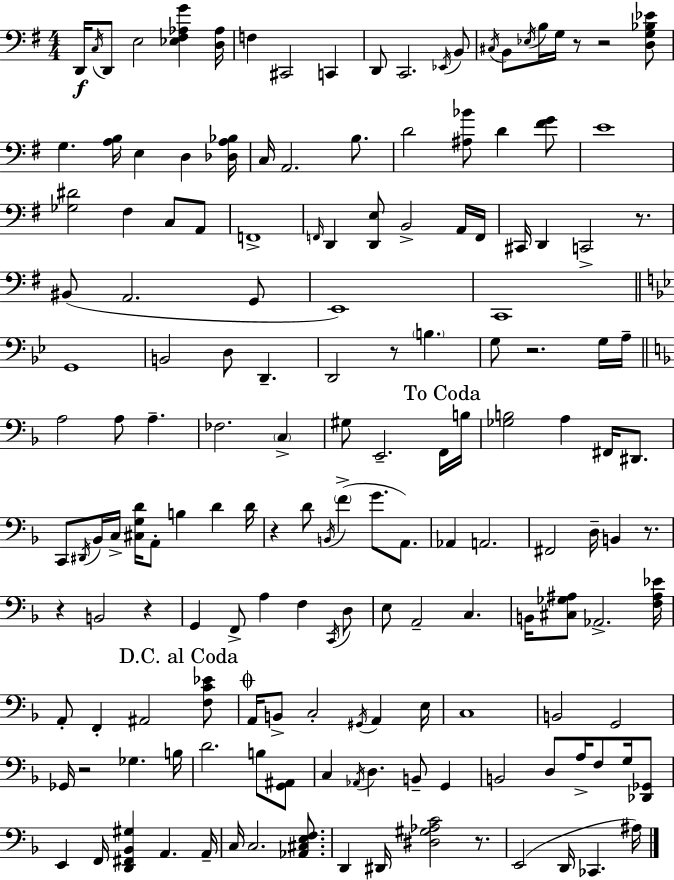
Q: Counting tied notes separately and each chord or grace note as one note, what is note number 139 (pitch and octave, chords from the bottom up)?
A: [D2,F#2,Bb2,G#3]